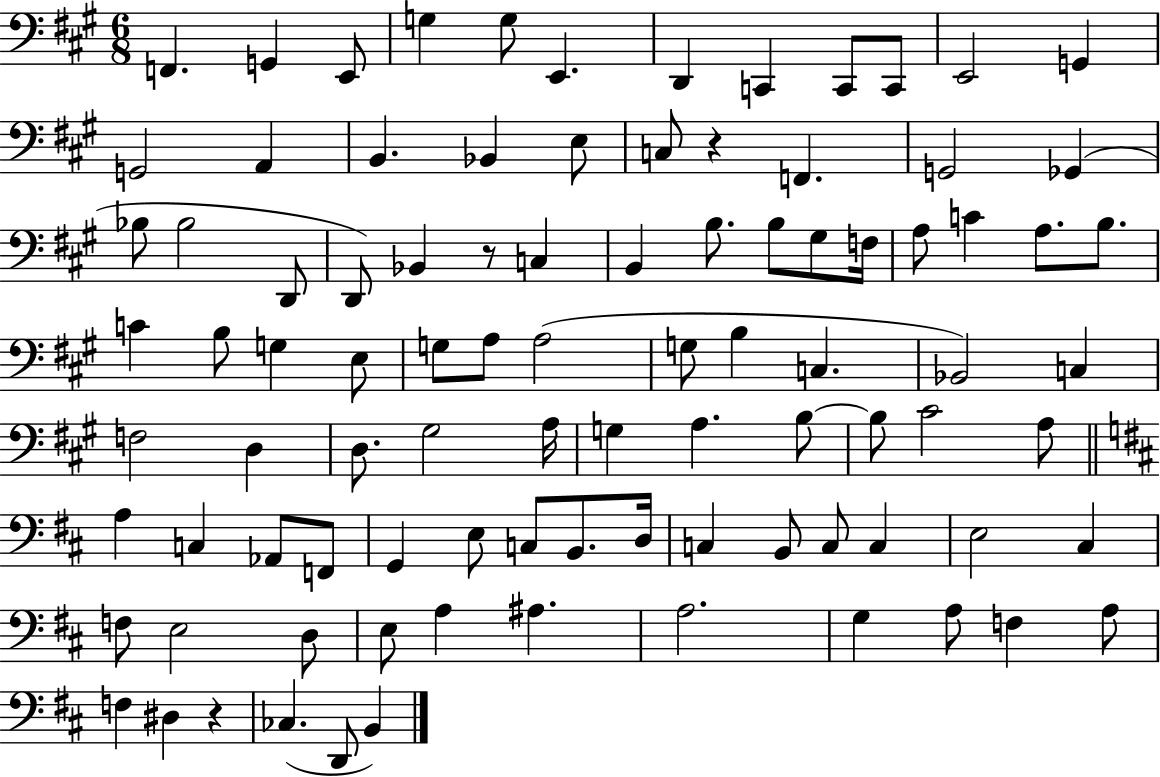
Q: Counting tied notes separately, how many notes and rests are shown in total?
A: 93